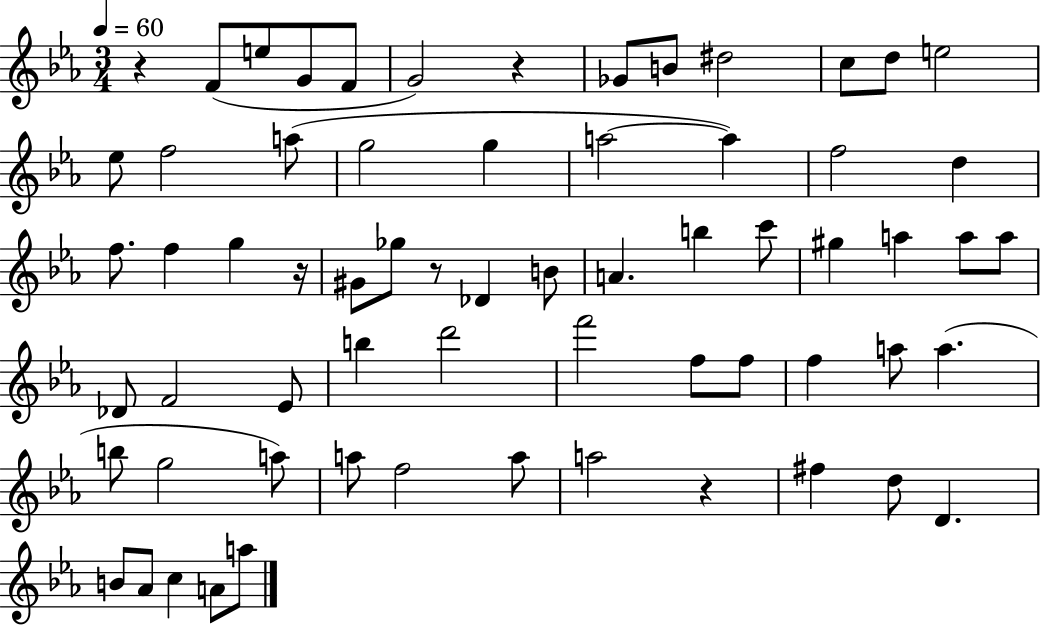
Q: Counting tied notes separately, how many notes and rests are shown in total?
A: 65